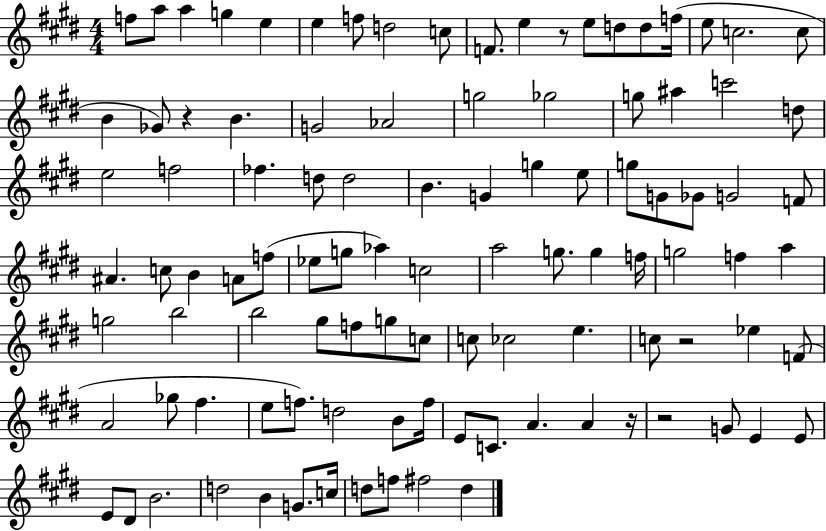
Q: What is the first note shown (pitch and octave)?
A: F5